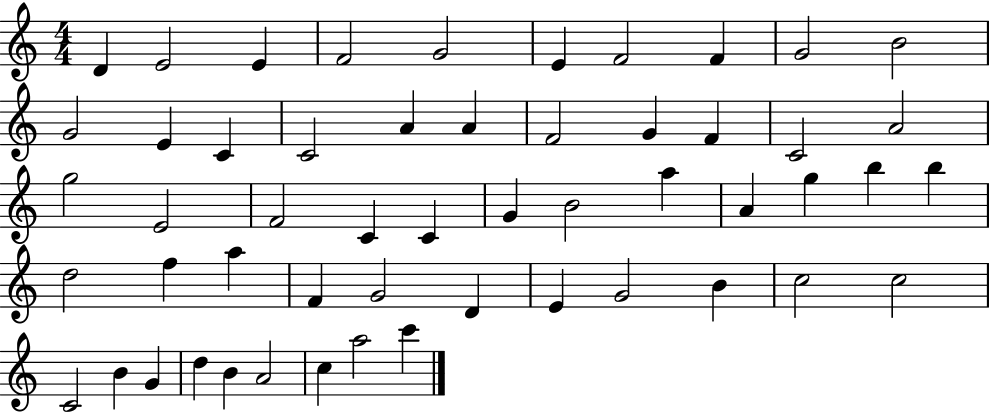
X:1
T:
M:4/4
L:1/8
K:C
D2 E4 E2 | F4 G4 | E2 F4 F2 | G4 B4 |
G4 E2 C2 | C4 A2 A2 | F4 G2 F2 | C4 A4 |
g4 E4 | F4 C2 C2 | G2 B4 a2 | A2 g2 b2 b2 |
d4 f2 a2 | F2 G4 D2 | E2 G4 B2 | c4 c4 |
C4 B2 G2 | d2 B2 A4 | c2 a4 c'2 |]